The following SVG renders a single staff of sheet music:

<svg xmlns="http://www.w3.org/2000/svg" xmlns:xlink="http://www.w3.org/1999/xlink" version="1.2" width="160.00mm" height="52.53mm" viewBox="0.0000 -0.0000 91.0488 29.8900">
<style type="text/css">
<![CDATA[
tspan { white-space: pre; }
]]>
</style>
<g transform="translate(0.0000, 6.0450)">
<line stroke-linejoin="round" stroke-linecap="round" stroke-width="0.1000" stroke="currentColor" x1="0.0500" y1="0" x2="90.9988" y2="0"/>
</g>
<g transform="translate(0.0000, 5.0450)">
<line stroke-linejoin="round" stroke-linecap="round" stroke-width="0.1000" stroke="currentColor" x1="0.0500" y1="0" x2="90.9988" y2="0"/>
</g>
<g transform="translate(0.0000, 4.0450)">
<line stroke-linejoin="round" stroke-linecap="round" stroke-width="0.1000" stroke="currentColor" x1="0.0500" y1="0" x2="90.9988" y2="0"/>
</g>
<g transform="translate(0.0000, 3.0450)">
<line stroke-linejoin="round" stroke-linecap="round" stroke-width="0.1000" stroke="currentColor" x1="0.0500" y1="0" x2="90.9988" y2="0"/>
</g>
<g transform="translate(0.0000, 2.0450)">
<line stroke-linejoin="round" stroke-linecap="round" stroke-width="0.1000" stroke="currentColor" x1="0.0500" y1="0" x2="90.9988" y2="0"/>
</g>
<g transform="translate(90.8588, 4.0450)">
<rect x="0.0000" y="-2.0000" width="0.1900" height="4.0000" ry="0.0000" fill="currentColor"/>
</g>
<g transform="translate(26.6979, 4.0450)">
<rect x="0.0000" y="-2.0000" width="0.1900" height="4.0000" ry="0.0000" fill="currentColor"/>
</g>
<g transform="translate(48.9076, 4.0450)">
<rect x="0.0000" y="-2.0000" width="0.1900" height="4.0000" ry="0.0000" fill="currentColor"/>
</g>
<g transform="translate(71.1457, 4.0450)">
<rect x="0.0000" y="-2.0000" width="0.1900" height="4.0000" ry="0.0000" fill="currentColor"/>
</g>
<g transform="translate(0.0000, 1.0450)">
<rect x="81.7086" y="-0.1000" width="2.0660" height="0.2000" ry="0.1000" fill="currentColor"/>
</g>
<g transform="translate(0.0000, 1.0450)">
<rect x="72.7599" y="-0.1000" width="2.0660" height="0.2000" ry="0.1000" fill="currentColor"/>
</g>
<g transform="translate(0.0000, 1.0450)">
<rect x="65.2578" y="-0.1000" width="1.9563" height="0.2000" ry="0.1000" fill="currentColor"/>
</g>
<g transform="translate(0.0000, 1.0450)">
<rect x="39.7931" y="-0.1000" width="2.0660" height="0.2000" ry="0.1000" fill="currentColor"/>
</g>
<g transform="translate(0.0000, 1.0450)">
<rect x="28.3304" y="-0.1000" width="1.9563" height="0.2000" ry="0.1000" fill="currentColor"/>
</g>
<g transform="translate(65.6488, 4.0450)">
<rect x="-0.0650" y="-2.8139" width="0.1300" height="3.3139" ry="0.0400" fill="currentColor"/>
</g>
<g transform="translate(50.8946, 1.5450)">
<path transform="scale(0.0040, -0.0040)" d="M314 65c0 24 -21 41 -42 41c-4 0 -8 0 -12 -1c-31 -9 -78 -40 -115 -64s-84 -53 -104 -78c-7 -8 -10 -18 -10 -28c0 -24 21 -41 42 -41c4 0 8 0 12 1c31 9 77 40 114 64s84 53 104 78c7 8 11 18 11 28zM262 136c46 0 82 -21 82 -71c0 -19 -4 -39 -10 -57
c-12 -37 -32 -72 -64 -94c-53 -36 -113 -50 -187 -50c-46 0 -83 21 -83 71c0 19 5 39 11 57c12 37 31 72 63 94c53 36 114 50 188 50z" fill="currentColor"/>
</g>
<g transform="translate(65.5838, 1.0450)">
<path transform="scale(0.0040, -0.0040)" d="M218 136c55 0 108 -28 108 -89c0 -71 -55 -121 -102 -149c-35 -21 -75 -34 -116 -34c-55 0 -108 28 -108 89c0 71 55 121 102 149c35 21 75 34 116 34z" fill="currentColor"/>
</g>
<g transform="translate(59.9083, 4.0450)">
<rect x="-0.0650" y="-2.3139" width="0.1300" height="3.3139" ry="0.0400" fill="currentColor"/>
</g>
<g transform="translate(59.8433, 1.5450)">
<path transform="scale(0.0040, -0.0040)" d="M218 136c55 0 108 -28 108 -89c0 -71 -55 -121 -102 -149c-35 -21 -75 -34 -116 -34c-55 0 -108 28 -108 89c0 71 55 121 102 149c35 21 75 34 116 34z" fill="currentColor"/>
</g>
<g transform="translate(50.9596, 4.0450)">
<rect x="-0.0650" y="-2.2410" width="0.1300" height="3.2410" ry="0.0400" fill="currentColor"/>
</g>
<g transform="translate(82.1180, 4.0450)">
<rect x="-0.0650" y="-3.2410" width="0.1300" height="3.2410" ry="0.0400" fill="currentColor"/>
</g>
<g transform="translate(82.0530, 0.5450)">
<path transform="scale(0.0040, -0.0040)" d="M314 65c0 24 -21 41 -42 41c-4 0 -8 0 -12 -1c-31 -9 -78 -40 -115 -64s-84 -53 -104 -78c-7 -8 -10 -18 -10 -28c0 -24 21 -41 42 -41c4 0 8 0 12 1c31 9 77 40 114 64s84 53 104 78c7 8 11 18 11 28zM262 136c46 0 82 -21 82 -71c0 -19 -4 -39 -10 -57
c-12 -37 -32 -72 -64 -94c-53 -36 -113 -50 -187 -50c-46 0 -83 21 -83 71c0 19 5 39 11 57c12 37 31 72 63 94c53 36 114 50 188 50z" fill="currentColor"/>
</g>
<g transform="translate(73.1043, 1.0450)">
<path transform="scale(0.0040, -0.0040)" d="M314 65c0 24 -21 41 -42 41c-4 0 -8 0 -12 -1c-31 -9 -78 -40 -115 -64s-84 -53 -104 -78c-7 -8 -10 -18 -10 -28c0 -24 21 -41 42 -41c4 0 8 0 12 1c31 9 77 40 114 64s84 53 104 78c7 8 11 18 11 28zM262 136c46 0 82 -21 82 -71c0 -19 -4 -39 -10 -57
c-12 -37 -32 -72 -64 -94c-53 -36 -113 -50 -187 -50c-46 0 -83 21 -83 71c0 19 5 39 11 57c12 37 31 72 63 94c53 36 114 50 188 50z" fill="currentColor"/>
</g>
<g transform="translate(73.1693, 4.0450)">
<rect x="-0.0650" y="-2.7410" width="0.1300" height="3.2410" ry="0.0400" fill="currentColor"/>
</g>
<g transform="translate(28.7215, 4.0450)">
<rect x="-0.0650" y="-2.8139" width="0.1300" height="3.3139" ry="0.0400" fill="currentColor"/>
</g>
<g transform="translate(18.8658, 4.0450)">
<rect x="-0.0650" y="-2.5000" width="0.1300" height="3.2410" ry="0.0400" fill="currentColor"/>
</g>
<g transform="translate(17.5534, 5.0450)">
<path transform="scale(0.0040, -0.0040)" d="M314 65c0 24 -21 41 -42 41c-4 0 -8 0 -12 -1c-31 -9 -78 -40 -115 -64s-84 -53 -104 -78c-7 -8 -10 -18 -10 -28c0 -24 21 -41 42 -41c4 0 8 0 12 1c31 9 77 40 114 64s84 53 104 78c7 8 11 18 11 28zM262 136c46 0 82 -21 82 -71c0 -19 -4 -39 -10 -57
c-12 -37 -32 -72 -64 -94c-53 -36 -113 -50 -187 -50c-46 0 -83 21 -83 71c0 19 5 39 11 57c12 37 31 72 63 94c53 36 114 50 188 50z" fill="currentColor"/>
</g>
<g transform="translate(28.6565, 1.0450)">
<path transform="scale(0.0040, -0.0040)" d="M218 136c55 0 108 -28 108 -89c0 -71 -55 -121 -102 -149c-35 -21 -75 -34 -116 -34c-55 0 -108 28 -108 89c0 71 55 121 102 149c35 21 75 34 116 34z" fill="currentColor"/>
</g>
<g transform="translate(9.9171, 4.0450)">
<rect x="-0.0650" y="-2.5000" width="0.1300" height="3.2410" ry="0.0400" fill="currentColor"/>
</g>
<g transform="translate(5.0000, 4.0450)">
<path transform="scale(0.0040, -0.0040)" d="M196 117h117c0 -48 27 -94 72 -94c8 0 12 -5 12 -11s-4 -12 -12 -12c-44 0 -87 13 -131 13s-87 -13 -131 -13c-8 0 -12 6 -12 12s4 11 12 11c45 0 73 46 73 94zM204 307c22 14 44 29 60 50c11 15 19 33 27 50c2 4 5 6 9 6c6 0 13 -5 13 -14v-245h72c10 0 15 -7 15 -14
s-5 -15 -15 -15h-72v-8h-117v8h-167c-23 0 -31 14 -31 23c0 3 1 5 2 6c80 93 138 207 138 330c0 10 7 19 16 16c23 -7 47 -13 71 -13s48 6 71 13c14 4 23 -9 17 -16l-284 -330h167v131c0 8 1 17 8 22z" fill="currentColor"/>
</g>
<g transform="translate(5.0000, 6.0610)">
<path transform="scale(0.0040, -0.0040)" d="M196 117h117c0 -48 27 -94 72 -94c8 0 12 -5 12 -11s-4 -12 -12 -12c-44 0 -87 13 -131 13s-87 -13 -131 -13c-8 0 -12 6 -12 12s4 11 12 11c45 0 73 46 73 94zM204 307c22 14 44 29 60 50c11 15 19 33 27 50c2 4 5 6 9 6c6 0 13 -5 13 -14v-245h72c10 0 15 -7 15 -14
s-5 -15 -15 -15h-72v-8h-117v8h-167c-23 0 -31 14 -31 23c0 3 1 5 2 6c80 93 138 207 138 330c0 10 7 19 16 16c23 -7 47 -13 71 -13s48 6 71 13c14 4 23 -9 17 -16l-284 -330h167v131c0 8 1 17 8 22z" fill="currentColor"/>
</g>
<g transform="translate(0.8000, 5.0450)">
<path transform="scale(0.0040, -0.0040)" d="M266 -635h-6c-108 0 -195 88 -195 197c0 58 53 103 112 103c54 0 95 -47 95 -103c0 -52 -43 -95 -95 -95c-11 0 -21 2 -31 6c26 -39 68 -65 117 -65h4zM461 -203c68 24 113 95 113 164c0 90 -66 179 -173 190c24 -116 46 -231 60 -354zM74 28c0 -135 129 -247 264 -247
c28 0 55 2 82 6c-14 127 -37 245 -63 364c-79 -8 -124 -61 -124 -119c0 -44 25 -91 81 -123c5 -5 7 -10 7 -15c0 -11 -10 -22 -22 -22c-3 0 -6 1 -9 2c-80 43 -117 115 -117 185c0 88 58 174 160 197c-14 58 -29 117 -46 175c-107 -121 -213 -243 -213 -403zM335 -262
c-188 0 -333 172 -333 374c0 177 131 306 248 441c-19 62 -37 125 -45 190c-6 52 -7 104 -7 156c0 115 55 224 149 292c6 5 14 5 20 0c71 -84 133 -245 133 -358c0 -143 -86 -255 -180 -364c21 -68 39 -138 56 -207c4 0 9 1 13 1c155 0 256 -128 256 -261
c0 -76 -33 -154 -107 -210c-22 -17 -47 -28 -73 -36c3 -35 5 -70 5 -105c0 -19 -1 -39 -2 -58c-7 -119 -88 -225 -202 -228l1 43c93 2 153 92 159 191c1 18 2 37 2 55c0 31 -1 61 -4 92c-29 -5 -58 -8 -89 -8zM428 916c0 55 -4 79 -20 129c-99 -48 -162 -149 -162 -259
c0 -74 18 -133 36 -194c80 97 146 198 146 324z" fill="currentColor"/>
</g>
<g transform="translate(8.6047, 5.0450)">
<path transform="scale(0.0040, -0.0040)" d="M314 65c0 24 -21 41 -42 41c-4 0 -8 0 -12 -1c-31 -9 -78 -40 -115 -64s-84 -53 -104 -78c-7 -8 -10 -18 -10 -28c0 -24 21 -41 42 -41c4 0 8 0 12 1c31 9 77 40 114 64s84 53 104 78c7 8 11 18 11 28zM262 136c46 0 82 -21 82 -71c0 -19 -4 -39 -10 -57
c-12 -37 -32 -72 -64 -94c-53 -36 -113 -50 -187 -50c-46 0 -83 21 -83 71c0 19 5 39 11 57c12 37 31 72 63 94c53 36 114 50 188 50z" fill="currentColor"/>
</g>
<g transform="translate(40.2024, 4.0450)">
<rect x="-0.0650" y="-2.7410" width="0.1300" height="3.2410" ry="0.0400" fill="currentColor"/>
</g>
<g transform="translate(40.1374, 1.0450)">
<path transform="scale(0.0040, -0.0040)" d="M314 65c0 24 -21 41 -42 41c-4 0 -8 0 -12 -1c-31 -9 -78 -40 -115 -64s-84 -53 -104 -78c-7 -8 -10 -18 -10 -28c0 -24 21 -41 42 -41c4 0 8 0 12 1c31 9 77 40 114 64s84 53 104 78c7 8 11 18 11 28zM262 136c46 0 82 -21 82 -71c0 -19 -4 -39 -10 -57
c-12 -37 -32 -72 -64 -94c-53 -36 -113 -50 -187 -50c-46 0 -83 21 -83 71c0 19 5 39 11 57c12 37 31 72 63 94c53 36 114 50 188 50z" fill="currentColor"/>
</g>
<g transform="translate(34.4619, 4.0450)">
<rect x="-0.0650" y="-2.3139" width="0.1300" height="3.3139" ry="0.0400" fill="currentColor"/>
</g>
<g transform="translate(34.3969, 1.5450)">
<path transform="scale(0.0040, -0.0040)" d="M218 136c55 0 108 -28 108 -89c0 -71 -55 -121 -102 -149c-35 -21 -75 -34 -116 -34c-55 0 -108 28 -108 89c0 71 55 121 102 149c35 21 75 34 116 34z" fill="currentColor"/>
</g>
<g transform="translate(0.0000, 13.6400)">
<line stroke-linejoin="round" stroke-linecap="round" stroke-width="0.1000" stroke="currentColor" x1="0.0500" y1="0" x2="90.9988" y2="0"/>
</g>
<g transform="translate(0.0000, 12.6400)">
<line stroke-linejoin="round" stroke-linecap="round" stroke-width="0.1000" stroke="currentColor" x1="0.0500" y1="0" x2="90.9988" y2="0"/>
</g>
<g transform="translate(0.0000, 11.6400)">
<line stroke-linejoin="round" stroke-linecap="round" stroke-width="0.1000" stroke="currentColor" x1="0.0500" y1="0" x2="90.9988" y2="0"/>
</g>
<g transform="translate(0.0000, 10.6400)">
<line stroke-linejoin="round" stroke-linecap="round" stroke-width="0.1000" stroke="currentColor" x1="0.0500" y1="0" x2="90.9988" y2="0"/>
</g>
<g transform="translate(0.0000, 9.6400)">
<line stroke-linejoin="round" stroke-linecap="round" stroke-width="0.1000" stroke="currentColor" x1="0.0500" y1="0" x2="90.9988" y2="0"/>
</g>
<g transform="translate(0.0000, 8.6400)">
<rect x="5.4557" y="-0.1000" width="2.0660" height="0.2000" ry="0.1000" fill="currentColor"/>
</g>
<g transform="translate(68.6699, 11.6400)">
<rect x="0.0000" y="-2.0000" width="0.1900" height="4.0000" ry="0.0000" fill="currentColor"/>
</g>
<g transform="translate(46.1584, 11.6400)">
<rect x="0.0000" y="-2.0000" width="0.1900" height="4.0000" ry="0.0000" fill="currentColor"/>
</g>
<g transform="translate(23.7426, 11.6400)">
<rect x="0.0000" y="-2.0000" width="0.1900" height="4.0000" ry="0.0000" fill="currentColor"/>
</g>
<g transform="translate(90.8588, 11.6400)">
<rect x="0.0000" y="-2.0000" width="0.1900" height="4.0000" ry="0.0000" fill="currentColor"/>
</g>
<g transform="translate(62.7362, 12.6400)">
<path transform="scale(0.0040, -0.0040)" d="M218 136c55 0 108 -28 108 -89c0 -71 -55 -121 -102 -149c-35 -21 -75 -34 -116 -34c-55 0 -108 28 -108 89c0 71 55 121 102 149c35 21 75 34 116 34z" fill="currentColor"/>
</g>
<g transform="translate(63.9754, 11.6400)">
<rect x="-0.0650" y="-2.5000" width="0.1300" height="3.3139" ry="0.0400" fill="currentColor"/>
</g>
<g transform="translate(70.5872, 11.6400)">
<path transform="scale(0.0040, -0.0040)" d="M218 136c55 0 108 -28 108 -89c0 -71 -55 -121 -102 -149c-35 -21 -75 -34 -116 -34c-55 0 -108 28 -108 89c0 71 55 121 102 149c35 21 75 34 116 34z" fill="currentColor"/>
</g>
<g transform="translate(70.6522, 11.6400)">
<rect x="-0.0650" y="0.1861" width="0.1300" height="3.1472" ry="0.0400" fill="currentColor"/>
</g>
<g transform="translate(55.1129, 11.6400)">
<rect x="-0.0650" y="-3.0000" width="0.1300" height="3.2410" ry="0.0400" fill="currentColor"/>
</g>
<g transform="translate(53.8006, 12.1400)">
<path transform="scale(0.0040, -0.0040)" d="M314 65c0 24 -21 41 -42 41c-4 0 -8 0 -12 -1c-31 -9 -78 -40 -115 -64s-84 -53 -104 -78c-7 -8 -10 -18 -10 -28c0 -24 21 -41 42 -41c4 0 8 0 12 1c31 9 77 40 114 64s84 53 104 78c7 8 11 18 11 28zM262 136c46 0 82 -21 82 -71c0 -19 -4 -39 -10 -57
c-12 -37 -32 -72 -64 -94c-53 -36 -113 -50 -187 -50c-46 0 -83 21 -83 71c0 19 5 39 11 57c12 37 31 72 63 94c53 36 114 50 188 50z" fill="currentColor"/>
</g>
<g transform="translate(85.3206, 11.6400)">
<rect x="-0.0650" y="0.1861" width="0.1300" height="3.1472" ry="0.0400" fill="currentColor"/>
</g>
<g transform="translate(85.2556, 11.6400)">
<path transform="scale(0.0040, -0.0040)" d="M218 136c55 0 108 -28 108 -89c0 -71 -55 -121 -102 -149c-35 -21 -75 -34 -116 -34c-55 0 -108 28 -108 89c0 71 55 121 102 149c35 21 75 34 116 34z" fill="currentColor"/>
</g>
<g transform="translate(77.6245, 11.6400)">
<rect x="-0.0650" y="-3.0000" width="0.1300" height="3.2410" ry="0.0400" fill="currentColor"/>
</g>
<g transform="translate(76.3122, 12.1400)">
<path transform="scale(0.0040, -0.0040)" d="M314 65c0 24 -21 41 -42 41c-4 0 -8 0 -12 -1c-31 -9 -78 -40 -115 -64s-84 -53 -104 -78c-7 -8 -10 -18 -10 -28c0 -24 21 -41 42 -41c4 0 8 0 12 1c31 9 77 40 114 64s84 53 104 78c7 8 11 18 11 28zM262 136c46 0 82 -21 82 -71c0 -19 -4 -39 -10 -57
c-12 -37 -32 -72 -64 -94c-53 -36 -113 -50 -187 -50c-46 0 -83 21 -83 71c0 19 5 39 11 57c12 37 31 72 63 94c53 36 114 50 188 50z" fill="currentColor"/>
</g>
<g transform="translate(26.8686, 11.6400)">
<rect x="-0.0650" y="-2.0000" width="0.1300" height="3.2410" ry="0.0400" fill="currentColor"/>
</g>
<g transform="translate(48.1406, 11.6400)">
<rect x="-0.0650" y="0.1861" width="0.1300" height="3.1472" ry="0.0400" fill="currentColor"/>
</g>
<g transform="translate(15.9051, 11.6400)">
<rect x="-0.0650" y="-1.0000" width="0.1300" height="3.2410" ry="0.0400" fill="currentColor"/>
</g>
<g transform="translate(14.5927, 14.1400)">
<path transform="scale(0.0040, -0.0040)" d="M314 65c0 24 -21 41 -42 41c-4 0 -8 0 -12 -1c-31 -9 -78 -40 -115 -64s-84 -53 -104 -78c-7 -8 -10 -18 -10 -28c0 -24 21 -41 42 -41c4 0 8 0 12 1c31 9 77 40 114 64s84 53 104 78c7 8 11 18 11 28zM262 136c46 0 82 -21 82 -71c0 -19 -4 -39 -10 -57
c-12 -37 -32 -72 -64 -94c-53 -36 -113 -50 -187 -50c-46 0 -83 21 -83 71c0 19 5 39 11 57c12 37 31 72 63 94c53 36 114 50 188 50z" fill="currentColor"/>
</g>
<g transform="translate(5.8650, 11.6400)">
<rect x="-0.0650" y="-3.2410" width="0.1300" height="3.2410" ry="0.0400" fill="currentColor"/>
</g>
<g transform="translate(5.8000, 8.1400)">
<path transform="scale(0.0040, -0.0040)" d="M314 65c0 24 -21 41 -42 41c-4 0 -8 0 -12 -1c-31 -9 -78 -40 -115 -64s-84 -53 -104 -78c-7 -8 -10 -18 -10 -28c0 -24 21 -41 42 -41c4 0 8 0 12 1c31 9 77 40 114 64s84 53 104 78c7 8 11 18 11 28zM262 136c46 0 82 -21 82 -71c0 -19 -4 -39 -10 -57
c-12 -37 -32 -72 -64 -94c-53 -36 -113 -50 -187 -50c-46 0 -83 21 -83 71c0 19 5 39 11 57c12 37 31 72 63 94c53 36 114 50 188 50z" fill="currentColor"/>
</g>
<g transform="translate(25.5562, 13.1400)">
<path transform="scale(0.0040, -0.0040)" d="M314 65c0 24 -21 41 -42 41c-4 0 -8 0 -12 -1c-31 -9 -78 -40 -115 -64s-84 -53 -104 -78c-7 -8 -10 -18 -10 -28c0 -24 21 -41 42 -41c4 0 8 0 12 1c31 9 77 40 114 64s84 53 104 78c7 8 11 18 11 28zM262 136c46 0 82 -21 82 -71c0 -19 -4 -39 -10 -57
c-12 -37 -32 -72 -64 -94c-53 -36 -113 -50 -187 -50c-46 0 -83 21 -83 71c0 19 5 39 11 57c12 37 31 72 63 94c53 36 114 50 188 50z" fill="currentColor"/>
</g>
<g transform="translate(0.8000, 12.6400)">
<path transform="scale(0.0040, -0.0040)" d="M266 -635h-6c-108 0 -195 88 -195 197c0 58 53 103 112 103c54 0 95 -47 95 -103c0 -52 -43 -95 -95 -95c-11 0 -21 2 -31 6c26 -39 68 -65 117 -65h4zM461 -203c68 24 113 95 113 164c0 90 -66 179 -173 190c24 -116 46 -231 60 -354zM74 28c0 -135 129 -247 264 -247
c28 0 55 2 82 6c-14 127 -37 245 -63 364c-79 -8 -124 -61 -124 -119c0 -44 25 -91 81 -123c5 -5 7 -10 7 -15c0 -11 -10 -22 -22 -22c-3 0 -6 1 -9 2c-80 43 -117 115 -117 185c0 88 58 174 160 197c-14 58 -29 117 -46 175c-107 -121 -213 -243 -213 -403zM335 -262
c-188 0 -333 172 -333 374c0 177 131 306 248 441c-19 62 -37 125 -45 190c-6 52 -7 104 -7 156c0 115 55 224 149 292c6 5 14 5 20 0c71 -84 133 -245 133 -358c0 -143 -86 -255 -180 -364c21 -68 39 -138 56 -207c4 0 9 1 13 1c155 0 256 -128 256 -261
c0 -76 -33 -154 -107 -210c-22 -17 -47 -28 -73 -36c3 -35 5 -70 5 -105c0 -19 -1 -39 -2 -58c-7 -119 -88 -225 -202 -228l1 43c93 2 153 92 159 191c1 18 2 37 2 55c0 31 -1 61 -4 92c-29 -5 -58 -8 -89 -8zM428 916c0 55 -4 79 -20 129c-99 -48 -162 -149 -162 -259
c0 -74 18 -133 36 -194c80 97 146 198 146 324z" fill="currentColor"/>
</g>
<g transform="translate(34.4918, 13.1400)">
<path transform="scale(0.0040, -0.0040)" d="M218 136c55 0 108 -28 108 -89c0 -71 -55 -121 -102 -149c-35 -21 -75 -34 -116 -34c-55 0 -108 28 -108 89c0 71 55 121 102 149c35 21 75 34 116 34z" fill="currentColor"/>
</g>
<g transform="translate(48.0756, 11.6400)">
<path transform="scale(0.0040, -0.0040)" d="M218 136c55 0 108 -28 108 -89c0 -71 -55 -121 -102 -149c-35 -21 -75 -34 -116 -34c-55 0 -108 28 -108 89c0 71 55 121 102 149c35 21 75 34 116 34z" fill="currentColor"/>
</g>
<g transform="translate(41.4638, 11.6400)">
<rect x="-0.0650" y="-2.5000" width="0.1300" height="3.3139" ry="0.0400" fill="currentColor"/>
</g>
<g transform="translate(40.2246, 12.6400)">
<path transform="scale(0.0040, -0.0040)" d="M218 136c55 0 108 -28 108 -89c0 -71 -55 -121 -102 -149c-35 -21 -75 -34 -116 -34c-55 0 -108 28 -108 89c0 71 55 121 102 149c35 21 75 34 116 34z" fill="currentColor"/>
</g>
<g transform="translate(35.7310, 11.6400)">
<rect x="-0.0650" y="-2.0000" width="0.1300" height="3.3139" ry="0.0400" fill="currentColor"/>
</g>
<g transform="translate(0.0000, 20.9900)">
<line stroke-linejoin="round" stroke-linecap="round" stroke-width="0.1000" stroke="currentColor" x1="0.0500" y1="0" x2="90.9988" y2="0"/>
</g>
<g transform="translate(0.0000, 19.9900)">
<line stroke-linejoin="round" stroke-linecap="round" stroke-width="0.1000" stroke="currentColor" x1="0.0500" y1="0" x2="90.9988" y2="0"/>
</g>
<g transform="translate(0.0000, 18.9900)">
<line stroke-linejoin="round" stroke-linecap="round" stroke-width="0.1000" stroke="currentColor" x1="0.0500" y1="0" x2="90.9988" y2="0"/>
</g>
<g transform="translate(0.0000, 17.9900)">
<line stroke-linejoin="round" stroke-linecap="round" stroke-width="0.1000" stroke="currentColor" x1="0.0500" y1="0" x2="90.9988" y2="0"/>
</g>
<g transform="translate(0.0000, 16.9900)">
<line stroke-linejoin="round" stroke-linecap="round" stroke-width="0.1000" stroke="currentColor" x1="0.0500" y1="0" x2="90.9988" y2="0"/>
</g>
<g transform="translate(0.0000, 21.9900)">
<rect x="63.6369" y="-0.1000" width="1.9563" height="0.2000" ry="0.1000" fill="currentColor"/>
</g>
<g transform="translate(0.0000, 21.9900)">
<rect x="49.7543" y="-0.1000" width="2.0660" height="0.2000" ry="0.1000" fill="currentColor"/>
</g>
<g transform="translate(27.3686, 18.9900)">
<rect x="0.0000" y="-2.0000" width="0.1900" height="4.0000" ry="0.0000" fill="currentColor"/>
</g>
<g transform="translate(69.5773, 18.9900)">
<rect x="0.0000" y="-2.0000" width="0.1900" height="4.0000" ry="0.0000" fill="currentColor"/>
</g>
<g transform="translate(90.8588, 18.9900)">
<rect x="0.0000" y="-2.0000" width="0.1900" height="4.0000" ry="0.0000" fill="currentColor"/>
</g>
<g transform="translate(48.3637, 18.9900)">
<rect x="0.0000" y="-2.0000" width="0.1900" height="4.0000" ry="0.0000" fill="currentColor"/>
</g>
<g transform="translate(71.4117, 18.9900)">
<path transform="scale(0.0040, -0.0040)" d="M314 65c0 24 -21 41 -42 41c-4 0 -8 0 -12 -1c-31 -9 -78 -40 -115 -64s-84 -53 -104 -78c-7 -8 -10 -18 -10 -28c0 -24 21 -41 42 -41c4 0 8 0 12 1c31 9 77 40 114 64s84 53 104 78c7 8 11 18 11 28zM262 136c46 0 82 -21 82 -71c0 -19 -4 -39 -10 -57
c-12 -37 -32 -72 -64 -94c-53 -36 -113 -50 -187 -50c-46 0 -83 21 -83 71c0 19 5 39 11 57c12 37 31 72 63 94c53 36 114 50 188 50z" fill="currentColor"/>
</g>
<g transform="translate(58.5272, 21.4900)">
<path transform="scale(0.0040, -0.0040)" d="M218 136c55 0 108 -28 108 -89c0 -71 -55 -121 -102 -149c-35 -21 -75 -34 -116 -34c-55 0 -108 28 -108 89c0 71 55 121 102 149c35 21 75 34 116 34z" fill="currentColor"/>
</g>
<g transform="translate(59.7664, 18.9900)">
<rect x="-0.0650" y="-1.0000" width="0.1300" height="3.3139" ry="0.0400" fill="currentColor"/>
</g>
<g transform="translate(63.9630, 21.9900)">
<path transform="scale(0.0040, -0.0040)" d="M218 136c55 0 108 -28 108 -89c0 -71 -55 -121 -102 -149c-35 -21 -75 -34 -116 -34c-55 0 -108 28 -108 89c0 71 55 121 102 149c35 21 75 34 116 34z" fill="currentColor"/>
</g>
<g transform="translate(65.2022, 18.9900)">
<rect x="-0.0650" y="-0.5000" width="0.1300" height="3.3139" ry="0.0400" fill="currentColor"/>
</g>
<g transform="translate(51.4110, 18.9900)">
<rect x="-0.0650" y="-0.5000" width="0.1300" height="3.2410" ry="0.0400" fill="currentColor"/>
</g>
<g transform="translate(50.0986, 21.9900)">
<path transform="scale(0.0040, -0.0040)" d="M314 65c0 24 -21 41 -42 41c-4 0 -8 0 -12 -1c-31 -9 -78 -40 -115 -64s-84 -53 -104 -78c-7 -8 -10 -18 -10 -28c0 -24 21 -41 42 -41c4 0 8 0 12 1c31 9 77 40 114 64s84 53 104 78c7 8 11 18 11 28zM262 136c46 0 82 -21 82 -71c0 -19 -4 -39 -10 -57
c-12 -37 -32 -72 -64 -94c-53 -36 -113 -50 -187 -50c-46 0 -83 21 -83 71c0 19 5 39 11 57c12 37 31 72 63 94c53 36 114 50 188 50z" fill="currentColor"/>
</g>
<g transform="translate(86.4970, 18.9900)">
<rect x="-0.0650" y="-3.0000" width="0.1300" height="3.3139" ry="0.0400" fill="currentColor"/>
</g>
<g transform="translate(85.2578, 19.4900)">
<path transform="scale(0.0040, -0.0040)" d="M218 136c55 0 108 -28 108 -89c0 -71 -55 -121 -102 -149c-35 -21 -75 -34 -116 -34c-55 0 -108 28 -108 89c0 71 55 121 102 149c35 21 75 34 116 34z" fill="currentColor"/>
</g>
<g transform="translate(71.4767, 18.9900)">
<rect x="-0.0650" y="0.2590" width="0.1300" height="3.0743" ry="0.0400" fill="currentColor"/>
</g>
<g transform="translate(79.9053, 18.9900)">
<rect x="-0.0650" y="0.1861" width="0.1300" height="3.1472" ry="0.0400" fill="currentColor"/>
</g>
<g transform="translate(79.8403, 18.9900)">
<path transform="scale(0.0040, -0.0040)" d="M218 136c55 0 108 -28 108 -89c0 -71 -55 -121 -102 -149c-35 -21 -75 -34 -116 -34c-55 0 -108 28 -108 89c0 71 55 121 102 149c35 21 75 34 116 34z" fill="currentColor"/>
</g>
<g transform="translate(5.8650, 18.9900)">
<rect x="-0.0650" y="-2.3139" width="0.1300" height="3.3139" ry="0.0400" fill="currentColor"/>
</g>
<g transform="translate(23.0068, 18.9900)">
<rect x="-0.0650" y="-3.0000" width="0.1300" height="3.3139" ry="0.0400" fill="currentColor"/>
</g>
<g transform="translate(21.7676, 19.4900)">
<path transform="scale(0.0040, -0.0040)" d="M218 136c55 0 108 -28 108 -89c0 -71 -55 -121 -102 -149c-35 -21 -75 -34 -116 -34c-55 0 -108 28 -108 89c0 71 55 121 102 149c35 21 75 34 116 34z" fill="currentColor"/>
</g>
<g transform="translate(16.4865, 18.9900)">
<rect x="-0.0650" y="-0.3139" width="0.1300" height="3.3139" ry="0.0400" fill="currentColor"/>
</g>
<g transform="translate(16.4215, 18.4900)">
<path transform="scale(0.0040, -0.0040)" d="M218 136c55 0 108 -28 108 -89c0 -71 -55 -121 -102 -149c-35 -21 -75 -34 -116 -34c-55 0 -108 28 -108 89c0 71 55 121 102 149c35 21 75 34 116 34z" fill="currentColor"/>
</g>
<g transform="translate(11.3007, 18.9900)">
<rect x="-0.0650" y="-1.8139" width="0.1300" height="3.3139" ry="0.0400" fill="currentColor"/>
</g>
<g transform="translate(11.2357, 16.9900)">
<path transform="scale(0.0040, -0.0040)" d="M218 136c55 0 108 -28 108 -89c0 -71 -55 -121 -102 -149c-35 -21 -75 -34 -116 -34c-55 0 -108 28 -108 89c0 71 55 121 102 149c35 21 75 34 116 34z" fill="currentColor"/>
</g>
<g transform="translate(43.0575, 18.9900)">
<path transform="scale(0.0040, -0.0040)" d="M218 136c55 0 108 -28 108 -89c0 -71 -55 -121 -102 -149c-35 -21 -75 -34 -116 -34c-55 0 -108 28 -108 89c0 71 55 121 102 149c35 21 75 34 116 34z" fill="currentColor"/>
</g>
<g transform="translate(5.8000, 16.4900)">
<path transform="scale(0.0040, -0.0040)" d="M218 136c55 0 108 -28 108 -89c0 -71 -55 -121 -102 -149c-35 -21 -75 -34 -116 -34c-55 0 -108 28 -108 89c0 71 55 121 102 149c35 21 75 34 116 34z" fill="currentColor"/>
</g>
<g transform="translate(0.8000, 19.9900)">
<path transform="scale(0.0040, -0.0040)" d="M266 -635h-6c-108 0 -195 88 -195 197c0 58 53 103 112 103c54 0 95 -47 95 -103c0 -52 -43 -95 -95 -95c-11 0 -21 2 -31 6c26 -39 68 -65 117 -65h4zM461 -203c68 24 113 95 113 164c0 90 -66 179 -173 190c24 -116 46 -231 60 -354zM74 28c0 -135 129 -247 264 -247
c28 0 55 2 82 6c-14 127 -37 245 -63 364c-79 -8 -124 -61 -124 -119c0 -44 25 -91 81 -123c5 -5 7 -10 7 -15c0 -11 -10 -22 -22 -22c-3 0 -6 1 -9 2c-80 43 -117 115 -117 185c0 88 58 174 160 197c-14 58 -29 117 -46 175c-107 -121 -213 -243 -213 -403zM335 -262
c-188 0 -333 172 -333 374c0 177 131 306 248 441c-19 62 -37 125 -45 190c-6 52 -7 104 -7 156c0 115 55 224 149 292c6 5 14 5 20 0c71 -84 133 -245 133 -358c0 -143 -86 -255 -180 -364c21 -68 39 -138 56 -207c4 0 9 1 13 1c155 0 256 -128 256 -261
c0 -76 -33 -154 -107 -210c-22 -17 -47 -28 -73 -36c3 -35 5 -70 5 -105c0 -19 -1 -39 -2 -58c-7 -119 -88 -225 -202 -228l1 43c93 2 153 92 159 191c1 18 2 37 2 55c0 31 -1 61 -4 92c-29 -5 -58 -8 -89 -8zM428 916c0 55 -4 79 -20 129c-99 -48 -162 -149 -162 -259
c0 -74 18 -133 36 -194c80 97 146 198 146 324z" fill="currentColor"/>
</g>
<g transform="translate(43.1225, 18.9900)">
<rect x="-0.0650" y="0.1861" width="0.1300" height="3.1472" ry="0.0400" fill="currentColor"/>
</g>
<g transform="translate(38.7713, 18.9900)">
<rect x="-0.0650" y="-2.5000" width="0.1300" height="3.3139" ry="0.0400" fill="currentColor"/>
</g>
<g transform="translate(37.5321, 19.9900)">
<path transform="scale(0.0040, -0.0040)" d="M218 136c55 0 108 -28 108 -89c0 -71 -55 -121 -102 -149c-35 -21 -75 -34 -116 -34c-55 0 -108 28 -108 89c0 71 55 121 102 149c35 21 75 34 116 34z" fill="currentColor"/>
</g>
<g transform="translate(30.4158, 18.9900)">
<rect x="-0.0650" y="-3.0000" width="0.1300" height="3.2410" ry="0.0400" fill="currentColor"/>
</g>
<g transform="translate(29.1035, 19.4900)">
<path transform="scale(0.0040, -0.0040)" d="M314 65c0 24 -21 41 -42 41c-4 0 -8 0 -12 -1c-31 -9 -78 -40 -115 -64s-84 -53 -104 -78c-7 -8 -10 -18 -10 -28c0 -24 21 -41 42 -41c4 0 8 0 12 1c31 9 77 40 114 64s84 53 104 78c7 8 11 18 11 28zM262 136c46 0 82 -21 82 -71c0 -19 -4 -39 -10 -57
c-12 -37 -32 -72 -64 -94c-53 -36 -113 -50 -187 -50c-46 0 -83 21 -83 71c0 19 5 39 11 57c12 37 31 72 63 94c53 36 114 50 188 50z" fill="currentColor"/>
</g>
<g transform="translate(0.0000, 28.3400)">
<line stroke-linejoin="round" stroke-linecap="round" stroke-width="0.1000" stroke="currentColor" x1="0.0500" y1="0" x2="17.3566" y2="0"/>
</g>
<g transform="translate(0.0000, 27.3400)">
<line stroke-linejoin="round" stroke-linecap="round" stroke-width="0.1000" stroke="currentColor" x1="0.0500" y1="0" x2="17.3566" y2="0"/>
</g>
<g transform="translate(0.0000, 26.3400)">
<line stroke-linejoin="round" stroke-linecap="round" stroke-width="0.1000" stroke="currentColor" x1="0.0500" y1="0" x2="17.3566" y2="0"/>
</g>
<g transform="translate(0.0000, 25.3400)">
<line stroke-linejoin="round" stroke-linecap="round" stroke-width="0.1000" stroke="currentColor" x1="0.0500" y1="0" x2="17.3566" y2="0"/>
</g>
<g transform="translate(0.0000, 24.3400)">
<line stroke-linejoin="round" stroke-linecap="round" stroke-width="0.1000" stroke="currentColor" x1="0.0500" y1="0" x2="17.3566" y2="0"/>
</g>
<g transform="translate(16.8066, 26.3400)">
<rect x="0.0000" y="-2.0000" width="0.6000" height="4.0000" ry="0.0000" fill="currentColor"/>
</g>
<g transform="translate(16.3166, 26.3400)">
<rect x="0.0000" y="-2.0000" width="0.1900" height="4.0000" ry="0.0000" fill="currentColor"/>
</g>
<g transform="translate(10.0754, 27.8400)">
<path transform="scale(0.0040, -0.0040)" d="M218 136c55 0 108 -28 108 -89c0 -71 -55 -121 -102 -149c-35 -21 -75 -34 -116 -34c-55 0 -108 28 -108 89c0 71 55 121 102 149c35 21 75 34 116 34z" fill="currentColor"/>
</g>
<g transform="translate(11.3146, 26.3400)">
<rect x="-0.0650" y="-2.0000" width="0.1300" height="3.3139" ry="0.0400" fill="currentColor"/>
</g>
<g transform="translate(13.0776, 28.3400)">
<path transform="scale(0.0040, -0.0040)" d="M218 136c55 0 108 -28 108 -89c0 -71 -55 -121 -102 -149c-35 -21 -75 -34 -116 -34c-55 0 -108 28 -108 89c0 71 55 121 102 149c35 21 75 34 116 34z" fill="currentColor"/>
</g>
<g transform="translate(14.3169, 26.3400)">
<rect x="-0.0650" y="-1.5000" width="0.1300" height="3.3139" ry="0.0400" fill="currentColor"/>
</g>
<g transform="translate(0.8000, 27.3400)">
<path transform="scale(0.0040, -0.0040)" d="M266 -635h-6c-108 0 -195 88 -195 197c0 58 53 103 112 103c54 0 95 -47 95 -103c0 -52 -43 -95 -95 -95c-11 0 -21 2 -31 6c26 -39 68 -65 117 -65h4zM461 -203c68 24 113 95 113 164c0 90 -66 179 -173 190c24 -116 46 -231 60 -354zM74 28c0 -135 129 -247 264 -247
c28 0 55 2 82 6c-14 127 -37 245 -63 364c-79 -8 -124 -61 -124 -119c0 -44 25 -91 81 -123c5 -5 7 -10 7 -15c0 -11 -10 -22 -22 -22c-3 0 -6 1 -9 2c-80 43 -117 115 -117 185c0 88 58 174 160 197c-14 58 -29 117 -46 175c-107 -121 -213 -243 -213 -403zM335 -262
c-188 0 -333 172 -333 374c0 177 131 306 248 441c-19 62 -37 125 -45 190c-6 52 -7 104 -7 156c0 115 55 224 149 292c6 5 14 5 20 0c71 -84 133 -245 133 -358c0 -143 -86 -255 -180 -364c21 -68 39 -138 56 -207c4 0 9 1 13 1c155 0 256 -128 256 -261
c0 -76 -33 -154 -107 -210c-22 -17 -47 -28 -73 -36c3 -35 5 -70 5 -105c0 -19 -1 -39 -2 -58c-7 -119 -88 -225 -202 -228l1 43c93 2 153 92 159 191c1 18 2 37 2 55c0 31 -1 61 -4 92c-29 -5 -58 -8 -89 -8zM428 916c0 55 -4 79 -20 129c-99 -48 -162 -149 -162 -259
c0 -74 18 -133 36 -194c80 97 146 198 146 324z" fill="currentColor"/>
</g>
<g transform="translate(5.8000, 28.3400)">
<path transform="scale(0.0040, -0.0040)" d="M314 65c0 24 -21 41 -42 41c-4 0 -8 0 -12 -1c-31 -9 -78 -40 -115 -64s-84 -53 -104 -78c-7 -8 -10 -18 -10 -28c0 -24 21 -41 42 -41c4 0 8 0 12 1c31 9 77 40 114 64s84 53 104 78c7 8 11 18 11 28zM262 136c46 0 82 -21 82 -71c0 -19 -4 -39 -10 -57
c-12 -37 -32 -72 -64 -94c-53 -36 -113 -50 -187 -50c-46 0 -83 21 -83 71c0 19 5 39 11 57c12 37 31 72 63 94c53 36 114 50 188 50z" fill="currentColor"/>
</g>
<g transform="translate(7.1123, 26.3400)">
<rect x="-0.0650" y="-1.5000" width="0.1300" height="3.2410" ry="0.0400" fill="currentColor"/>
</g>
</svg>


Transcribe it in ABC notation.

X:1
T:
M:4/4
L:1/8
K:C
G4 G4 | a2 g2 a4 | g4 g2 a2 | a4 b4 |
b4 D4 | F4 F2 G2 | B2 A4 G2 | B2 A4 B2 |
g2 f2 c2 A2 | A4 G2 B2 | C4 D2 C2 | B4 B2 A2 |
E4 F2 E2 |]